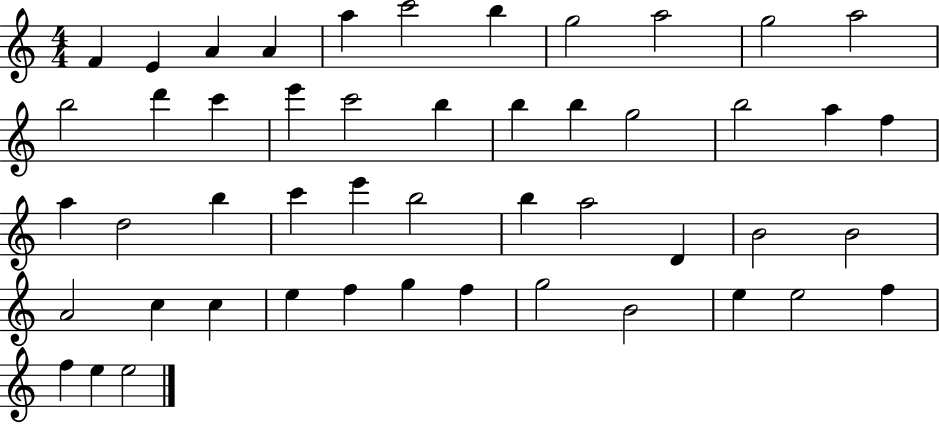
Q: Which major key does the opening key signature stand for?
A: C major